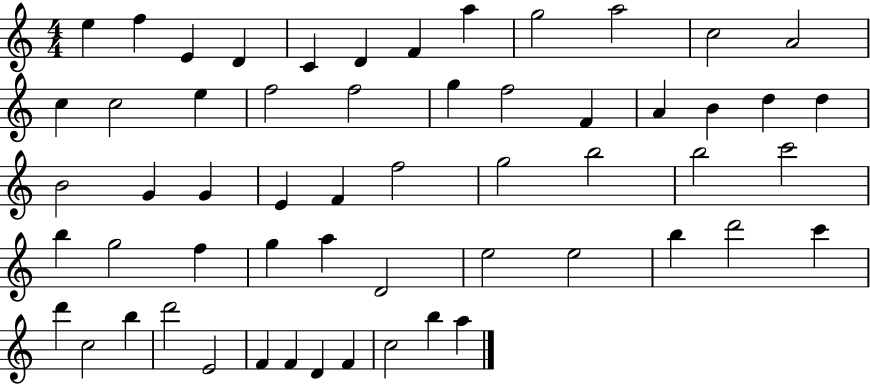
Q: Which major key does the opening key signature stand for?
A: C major